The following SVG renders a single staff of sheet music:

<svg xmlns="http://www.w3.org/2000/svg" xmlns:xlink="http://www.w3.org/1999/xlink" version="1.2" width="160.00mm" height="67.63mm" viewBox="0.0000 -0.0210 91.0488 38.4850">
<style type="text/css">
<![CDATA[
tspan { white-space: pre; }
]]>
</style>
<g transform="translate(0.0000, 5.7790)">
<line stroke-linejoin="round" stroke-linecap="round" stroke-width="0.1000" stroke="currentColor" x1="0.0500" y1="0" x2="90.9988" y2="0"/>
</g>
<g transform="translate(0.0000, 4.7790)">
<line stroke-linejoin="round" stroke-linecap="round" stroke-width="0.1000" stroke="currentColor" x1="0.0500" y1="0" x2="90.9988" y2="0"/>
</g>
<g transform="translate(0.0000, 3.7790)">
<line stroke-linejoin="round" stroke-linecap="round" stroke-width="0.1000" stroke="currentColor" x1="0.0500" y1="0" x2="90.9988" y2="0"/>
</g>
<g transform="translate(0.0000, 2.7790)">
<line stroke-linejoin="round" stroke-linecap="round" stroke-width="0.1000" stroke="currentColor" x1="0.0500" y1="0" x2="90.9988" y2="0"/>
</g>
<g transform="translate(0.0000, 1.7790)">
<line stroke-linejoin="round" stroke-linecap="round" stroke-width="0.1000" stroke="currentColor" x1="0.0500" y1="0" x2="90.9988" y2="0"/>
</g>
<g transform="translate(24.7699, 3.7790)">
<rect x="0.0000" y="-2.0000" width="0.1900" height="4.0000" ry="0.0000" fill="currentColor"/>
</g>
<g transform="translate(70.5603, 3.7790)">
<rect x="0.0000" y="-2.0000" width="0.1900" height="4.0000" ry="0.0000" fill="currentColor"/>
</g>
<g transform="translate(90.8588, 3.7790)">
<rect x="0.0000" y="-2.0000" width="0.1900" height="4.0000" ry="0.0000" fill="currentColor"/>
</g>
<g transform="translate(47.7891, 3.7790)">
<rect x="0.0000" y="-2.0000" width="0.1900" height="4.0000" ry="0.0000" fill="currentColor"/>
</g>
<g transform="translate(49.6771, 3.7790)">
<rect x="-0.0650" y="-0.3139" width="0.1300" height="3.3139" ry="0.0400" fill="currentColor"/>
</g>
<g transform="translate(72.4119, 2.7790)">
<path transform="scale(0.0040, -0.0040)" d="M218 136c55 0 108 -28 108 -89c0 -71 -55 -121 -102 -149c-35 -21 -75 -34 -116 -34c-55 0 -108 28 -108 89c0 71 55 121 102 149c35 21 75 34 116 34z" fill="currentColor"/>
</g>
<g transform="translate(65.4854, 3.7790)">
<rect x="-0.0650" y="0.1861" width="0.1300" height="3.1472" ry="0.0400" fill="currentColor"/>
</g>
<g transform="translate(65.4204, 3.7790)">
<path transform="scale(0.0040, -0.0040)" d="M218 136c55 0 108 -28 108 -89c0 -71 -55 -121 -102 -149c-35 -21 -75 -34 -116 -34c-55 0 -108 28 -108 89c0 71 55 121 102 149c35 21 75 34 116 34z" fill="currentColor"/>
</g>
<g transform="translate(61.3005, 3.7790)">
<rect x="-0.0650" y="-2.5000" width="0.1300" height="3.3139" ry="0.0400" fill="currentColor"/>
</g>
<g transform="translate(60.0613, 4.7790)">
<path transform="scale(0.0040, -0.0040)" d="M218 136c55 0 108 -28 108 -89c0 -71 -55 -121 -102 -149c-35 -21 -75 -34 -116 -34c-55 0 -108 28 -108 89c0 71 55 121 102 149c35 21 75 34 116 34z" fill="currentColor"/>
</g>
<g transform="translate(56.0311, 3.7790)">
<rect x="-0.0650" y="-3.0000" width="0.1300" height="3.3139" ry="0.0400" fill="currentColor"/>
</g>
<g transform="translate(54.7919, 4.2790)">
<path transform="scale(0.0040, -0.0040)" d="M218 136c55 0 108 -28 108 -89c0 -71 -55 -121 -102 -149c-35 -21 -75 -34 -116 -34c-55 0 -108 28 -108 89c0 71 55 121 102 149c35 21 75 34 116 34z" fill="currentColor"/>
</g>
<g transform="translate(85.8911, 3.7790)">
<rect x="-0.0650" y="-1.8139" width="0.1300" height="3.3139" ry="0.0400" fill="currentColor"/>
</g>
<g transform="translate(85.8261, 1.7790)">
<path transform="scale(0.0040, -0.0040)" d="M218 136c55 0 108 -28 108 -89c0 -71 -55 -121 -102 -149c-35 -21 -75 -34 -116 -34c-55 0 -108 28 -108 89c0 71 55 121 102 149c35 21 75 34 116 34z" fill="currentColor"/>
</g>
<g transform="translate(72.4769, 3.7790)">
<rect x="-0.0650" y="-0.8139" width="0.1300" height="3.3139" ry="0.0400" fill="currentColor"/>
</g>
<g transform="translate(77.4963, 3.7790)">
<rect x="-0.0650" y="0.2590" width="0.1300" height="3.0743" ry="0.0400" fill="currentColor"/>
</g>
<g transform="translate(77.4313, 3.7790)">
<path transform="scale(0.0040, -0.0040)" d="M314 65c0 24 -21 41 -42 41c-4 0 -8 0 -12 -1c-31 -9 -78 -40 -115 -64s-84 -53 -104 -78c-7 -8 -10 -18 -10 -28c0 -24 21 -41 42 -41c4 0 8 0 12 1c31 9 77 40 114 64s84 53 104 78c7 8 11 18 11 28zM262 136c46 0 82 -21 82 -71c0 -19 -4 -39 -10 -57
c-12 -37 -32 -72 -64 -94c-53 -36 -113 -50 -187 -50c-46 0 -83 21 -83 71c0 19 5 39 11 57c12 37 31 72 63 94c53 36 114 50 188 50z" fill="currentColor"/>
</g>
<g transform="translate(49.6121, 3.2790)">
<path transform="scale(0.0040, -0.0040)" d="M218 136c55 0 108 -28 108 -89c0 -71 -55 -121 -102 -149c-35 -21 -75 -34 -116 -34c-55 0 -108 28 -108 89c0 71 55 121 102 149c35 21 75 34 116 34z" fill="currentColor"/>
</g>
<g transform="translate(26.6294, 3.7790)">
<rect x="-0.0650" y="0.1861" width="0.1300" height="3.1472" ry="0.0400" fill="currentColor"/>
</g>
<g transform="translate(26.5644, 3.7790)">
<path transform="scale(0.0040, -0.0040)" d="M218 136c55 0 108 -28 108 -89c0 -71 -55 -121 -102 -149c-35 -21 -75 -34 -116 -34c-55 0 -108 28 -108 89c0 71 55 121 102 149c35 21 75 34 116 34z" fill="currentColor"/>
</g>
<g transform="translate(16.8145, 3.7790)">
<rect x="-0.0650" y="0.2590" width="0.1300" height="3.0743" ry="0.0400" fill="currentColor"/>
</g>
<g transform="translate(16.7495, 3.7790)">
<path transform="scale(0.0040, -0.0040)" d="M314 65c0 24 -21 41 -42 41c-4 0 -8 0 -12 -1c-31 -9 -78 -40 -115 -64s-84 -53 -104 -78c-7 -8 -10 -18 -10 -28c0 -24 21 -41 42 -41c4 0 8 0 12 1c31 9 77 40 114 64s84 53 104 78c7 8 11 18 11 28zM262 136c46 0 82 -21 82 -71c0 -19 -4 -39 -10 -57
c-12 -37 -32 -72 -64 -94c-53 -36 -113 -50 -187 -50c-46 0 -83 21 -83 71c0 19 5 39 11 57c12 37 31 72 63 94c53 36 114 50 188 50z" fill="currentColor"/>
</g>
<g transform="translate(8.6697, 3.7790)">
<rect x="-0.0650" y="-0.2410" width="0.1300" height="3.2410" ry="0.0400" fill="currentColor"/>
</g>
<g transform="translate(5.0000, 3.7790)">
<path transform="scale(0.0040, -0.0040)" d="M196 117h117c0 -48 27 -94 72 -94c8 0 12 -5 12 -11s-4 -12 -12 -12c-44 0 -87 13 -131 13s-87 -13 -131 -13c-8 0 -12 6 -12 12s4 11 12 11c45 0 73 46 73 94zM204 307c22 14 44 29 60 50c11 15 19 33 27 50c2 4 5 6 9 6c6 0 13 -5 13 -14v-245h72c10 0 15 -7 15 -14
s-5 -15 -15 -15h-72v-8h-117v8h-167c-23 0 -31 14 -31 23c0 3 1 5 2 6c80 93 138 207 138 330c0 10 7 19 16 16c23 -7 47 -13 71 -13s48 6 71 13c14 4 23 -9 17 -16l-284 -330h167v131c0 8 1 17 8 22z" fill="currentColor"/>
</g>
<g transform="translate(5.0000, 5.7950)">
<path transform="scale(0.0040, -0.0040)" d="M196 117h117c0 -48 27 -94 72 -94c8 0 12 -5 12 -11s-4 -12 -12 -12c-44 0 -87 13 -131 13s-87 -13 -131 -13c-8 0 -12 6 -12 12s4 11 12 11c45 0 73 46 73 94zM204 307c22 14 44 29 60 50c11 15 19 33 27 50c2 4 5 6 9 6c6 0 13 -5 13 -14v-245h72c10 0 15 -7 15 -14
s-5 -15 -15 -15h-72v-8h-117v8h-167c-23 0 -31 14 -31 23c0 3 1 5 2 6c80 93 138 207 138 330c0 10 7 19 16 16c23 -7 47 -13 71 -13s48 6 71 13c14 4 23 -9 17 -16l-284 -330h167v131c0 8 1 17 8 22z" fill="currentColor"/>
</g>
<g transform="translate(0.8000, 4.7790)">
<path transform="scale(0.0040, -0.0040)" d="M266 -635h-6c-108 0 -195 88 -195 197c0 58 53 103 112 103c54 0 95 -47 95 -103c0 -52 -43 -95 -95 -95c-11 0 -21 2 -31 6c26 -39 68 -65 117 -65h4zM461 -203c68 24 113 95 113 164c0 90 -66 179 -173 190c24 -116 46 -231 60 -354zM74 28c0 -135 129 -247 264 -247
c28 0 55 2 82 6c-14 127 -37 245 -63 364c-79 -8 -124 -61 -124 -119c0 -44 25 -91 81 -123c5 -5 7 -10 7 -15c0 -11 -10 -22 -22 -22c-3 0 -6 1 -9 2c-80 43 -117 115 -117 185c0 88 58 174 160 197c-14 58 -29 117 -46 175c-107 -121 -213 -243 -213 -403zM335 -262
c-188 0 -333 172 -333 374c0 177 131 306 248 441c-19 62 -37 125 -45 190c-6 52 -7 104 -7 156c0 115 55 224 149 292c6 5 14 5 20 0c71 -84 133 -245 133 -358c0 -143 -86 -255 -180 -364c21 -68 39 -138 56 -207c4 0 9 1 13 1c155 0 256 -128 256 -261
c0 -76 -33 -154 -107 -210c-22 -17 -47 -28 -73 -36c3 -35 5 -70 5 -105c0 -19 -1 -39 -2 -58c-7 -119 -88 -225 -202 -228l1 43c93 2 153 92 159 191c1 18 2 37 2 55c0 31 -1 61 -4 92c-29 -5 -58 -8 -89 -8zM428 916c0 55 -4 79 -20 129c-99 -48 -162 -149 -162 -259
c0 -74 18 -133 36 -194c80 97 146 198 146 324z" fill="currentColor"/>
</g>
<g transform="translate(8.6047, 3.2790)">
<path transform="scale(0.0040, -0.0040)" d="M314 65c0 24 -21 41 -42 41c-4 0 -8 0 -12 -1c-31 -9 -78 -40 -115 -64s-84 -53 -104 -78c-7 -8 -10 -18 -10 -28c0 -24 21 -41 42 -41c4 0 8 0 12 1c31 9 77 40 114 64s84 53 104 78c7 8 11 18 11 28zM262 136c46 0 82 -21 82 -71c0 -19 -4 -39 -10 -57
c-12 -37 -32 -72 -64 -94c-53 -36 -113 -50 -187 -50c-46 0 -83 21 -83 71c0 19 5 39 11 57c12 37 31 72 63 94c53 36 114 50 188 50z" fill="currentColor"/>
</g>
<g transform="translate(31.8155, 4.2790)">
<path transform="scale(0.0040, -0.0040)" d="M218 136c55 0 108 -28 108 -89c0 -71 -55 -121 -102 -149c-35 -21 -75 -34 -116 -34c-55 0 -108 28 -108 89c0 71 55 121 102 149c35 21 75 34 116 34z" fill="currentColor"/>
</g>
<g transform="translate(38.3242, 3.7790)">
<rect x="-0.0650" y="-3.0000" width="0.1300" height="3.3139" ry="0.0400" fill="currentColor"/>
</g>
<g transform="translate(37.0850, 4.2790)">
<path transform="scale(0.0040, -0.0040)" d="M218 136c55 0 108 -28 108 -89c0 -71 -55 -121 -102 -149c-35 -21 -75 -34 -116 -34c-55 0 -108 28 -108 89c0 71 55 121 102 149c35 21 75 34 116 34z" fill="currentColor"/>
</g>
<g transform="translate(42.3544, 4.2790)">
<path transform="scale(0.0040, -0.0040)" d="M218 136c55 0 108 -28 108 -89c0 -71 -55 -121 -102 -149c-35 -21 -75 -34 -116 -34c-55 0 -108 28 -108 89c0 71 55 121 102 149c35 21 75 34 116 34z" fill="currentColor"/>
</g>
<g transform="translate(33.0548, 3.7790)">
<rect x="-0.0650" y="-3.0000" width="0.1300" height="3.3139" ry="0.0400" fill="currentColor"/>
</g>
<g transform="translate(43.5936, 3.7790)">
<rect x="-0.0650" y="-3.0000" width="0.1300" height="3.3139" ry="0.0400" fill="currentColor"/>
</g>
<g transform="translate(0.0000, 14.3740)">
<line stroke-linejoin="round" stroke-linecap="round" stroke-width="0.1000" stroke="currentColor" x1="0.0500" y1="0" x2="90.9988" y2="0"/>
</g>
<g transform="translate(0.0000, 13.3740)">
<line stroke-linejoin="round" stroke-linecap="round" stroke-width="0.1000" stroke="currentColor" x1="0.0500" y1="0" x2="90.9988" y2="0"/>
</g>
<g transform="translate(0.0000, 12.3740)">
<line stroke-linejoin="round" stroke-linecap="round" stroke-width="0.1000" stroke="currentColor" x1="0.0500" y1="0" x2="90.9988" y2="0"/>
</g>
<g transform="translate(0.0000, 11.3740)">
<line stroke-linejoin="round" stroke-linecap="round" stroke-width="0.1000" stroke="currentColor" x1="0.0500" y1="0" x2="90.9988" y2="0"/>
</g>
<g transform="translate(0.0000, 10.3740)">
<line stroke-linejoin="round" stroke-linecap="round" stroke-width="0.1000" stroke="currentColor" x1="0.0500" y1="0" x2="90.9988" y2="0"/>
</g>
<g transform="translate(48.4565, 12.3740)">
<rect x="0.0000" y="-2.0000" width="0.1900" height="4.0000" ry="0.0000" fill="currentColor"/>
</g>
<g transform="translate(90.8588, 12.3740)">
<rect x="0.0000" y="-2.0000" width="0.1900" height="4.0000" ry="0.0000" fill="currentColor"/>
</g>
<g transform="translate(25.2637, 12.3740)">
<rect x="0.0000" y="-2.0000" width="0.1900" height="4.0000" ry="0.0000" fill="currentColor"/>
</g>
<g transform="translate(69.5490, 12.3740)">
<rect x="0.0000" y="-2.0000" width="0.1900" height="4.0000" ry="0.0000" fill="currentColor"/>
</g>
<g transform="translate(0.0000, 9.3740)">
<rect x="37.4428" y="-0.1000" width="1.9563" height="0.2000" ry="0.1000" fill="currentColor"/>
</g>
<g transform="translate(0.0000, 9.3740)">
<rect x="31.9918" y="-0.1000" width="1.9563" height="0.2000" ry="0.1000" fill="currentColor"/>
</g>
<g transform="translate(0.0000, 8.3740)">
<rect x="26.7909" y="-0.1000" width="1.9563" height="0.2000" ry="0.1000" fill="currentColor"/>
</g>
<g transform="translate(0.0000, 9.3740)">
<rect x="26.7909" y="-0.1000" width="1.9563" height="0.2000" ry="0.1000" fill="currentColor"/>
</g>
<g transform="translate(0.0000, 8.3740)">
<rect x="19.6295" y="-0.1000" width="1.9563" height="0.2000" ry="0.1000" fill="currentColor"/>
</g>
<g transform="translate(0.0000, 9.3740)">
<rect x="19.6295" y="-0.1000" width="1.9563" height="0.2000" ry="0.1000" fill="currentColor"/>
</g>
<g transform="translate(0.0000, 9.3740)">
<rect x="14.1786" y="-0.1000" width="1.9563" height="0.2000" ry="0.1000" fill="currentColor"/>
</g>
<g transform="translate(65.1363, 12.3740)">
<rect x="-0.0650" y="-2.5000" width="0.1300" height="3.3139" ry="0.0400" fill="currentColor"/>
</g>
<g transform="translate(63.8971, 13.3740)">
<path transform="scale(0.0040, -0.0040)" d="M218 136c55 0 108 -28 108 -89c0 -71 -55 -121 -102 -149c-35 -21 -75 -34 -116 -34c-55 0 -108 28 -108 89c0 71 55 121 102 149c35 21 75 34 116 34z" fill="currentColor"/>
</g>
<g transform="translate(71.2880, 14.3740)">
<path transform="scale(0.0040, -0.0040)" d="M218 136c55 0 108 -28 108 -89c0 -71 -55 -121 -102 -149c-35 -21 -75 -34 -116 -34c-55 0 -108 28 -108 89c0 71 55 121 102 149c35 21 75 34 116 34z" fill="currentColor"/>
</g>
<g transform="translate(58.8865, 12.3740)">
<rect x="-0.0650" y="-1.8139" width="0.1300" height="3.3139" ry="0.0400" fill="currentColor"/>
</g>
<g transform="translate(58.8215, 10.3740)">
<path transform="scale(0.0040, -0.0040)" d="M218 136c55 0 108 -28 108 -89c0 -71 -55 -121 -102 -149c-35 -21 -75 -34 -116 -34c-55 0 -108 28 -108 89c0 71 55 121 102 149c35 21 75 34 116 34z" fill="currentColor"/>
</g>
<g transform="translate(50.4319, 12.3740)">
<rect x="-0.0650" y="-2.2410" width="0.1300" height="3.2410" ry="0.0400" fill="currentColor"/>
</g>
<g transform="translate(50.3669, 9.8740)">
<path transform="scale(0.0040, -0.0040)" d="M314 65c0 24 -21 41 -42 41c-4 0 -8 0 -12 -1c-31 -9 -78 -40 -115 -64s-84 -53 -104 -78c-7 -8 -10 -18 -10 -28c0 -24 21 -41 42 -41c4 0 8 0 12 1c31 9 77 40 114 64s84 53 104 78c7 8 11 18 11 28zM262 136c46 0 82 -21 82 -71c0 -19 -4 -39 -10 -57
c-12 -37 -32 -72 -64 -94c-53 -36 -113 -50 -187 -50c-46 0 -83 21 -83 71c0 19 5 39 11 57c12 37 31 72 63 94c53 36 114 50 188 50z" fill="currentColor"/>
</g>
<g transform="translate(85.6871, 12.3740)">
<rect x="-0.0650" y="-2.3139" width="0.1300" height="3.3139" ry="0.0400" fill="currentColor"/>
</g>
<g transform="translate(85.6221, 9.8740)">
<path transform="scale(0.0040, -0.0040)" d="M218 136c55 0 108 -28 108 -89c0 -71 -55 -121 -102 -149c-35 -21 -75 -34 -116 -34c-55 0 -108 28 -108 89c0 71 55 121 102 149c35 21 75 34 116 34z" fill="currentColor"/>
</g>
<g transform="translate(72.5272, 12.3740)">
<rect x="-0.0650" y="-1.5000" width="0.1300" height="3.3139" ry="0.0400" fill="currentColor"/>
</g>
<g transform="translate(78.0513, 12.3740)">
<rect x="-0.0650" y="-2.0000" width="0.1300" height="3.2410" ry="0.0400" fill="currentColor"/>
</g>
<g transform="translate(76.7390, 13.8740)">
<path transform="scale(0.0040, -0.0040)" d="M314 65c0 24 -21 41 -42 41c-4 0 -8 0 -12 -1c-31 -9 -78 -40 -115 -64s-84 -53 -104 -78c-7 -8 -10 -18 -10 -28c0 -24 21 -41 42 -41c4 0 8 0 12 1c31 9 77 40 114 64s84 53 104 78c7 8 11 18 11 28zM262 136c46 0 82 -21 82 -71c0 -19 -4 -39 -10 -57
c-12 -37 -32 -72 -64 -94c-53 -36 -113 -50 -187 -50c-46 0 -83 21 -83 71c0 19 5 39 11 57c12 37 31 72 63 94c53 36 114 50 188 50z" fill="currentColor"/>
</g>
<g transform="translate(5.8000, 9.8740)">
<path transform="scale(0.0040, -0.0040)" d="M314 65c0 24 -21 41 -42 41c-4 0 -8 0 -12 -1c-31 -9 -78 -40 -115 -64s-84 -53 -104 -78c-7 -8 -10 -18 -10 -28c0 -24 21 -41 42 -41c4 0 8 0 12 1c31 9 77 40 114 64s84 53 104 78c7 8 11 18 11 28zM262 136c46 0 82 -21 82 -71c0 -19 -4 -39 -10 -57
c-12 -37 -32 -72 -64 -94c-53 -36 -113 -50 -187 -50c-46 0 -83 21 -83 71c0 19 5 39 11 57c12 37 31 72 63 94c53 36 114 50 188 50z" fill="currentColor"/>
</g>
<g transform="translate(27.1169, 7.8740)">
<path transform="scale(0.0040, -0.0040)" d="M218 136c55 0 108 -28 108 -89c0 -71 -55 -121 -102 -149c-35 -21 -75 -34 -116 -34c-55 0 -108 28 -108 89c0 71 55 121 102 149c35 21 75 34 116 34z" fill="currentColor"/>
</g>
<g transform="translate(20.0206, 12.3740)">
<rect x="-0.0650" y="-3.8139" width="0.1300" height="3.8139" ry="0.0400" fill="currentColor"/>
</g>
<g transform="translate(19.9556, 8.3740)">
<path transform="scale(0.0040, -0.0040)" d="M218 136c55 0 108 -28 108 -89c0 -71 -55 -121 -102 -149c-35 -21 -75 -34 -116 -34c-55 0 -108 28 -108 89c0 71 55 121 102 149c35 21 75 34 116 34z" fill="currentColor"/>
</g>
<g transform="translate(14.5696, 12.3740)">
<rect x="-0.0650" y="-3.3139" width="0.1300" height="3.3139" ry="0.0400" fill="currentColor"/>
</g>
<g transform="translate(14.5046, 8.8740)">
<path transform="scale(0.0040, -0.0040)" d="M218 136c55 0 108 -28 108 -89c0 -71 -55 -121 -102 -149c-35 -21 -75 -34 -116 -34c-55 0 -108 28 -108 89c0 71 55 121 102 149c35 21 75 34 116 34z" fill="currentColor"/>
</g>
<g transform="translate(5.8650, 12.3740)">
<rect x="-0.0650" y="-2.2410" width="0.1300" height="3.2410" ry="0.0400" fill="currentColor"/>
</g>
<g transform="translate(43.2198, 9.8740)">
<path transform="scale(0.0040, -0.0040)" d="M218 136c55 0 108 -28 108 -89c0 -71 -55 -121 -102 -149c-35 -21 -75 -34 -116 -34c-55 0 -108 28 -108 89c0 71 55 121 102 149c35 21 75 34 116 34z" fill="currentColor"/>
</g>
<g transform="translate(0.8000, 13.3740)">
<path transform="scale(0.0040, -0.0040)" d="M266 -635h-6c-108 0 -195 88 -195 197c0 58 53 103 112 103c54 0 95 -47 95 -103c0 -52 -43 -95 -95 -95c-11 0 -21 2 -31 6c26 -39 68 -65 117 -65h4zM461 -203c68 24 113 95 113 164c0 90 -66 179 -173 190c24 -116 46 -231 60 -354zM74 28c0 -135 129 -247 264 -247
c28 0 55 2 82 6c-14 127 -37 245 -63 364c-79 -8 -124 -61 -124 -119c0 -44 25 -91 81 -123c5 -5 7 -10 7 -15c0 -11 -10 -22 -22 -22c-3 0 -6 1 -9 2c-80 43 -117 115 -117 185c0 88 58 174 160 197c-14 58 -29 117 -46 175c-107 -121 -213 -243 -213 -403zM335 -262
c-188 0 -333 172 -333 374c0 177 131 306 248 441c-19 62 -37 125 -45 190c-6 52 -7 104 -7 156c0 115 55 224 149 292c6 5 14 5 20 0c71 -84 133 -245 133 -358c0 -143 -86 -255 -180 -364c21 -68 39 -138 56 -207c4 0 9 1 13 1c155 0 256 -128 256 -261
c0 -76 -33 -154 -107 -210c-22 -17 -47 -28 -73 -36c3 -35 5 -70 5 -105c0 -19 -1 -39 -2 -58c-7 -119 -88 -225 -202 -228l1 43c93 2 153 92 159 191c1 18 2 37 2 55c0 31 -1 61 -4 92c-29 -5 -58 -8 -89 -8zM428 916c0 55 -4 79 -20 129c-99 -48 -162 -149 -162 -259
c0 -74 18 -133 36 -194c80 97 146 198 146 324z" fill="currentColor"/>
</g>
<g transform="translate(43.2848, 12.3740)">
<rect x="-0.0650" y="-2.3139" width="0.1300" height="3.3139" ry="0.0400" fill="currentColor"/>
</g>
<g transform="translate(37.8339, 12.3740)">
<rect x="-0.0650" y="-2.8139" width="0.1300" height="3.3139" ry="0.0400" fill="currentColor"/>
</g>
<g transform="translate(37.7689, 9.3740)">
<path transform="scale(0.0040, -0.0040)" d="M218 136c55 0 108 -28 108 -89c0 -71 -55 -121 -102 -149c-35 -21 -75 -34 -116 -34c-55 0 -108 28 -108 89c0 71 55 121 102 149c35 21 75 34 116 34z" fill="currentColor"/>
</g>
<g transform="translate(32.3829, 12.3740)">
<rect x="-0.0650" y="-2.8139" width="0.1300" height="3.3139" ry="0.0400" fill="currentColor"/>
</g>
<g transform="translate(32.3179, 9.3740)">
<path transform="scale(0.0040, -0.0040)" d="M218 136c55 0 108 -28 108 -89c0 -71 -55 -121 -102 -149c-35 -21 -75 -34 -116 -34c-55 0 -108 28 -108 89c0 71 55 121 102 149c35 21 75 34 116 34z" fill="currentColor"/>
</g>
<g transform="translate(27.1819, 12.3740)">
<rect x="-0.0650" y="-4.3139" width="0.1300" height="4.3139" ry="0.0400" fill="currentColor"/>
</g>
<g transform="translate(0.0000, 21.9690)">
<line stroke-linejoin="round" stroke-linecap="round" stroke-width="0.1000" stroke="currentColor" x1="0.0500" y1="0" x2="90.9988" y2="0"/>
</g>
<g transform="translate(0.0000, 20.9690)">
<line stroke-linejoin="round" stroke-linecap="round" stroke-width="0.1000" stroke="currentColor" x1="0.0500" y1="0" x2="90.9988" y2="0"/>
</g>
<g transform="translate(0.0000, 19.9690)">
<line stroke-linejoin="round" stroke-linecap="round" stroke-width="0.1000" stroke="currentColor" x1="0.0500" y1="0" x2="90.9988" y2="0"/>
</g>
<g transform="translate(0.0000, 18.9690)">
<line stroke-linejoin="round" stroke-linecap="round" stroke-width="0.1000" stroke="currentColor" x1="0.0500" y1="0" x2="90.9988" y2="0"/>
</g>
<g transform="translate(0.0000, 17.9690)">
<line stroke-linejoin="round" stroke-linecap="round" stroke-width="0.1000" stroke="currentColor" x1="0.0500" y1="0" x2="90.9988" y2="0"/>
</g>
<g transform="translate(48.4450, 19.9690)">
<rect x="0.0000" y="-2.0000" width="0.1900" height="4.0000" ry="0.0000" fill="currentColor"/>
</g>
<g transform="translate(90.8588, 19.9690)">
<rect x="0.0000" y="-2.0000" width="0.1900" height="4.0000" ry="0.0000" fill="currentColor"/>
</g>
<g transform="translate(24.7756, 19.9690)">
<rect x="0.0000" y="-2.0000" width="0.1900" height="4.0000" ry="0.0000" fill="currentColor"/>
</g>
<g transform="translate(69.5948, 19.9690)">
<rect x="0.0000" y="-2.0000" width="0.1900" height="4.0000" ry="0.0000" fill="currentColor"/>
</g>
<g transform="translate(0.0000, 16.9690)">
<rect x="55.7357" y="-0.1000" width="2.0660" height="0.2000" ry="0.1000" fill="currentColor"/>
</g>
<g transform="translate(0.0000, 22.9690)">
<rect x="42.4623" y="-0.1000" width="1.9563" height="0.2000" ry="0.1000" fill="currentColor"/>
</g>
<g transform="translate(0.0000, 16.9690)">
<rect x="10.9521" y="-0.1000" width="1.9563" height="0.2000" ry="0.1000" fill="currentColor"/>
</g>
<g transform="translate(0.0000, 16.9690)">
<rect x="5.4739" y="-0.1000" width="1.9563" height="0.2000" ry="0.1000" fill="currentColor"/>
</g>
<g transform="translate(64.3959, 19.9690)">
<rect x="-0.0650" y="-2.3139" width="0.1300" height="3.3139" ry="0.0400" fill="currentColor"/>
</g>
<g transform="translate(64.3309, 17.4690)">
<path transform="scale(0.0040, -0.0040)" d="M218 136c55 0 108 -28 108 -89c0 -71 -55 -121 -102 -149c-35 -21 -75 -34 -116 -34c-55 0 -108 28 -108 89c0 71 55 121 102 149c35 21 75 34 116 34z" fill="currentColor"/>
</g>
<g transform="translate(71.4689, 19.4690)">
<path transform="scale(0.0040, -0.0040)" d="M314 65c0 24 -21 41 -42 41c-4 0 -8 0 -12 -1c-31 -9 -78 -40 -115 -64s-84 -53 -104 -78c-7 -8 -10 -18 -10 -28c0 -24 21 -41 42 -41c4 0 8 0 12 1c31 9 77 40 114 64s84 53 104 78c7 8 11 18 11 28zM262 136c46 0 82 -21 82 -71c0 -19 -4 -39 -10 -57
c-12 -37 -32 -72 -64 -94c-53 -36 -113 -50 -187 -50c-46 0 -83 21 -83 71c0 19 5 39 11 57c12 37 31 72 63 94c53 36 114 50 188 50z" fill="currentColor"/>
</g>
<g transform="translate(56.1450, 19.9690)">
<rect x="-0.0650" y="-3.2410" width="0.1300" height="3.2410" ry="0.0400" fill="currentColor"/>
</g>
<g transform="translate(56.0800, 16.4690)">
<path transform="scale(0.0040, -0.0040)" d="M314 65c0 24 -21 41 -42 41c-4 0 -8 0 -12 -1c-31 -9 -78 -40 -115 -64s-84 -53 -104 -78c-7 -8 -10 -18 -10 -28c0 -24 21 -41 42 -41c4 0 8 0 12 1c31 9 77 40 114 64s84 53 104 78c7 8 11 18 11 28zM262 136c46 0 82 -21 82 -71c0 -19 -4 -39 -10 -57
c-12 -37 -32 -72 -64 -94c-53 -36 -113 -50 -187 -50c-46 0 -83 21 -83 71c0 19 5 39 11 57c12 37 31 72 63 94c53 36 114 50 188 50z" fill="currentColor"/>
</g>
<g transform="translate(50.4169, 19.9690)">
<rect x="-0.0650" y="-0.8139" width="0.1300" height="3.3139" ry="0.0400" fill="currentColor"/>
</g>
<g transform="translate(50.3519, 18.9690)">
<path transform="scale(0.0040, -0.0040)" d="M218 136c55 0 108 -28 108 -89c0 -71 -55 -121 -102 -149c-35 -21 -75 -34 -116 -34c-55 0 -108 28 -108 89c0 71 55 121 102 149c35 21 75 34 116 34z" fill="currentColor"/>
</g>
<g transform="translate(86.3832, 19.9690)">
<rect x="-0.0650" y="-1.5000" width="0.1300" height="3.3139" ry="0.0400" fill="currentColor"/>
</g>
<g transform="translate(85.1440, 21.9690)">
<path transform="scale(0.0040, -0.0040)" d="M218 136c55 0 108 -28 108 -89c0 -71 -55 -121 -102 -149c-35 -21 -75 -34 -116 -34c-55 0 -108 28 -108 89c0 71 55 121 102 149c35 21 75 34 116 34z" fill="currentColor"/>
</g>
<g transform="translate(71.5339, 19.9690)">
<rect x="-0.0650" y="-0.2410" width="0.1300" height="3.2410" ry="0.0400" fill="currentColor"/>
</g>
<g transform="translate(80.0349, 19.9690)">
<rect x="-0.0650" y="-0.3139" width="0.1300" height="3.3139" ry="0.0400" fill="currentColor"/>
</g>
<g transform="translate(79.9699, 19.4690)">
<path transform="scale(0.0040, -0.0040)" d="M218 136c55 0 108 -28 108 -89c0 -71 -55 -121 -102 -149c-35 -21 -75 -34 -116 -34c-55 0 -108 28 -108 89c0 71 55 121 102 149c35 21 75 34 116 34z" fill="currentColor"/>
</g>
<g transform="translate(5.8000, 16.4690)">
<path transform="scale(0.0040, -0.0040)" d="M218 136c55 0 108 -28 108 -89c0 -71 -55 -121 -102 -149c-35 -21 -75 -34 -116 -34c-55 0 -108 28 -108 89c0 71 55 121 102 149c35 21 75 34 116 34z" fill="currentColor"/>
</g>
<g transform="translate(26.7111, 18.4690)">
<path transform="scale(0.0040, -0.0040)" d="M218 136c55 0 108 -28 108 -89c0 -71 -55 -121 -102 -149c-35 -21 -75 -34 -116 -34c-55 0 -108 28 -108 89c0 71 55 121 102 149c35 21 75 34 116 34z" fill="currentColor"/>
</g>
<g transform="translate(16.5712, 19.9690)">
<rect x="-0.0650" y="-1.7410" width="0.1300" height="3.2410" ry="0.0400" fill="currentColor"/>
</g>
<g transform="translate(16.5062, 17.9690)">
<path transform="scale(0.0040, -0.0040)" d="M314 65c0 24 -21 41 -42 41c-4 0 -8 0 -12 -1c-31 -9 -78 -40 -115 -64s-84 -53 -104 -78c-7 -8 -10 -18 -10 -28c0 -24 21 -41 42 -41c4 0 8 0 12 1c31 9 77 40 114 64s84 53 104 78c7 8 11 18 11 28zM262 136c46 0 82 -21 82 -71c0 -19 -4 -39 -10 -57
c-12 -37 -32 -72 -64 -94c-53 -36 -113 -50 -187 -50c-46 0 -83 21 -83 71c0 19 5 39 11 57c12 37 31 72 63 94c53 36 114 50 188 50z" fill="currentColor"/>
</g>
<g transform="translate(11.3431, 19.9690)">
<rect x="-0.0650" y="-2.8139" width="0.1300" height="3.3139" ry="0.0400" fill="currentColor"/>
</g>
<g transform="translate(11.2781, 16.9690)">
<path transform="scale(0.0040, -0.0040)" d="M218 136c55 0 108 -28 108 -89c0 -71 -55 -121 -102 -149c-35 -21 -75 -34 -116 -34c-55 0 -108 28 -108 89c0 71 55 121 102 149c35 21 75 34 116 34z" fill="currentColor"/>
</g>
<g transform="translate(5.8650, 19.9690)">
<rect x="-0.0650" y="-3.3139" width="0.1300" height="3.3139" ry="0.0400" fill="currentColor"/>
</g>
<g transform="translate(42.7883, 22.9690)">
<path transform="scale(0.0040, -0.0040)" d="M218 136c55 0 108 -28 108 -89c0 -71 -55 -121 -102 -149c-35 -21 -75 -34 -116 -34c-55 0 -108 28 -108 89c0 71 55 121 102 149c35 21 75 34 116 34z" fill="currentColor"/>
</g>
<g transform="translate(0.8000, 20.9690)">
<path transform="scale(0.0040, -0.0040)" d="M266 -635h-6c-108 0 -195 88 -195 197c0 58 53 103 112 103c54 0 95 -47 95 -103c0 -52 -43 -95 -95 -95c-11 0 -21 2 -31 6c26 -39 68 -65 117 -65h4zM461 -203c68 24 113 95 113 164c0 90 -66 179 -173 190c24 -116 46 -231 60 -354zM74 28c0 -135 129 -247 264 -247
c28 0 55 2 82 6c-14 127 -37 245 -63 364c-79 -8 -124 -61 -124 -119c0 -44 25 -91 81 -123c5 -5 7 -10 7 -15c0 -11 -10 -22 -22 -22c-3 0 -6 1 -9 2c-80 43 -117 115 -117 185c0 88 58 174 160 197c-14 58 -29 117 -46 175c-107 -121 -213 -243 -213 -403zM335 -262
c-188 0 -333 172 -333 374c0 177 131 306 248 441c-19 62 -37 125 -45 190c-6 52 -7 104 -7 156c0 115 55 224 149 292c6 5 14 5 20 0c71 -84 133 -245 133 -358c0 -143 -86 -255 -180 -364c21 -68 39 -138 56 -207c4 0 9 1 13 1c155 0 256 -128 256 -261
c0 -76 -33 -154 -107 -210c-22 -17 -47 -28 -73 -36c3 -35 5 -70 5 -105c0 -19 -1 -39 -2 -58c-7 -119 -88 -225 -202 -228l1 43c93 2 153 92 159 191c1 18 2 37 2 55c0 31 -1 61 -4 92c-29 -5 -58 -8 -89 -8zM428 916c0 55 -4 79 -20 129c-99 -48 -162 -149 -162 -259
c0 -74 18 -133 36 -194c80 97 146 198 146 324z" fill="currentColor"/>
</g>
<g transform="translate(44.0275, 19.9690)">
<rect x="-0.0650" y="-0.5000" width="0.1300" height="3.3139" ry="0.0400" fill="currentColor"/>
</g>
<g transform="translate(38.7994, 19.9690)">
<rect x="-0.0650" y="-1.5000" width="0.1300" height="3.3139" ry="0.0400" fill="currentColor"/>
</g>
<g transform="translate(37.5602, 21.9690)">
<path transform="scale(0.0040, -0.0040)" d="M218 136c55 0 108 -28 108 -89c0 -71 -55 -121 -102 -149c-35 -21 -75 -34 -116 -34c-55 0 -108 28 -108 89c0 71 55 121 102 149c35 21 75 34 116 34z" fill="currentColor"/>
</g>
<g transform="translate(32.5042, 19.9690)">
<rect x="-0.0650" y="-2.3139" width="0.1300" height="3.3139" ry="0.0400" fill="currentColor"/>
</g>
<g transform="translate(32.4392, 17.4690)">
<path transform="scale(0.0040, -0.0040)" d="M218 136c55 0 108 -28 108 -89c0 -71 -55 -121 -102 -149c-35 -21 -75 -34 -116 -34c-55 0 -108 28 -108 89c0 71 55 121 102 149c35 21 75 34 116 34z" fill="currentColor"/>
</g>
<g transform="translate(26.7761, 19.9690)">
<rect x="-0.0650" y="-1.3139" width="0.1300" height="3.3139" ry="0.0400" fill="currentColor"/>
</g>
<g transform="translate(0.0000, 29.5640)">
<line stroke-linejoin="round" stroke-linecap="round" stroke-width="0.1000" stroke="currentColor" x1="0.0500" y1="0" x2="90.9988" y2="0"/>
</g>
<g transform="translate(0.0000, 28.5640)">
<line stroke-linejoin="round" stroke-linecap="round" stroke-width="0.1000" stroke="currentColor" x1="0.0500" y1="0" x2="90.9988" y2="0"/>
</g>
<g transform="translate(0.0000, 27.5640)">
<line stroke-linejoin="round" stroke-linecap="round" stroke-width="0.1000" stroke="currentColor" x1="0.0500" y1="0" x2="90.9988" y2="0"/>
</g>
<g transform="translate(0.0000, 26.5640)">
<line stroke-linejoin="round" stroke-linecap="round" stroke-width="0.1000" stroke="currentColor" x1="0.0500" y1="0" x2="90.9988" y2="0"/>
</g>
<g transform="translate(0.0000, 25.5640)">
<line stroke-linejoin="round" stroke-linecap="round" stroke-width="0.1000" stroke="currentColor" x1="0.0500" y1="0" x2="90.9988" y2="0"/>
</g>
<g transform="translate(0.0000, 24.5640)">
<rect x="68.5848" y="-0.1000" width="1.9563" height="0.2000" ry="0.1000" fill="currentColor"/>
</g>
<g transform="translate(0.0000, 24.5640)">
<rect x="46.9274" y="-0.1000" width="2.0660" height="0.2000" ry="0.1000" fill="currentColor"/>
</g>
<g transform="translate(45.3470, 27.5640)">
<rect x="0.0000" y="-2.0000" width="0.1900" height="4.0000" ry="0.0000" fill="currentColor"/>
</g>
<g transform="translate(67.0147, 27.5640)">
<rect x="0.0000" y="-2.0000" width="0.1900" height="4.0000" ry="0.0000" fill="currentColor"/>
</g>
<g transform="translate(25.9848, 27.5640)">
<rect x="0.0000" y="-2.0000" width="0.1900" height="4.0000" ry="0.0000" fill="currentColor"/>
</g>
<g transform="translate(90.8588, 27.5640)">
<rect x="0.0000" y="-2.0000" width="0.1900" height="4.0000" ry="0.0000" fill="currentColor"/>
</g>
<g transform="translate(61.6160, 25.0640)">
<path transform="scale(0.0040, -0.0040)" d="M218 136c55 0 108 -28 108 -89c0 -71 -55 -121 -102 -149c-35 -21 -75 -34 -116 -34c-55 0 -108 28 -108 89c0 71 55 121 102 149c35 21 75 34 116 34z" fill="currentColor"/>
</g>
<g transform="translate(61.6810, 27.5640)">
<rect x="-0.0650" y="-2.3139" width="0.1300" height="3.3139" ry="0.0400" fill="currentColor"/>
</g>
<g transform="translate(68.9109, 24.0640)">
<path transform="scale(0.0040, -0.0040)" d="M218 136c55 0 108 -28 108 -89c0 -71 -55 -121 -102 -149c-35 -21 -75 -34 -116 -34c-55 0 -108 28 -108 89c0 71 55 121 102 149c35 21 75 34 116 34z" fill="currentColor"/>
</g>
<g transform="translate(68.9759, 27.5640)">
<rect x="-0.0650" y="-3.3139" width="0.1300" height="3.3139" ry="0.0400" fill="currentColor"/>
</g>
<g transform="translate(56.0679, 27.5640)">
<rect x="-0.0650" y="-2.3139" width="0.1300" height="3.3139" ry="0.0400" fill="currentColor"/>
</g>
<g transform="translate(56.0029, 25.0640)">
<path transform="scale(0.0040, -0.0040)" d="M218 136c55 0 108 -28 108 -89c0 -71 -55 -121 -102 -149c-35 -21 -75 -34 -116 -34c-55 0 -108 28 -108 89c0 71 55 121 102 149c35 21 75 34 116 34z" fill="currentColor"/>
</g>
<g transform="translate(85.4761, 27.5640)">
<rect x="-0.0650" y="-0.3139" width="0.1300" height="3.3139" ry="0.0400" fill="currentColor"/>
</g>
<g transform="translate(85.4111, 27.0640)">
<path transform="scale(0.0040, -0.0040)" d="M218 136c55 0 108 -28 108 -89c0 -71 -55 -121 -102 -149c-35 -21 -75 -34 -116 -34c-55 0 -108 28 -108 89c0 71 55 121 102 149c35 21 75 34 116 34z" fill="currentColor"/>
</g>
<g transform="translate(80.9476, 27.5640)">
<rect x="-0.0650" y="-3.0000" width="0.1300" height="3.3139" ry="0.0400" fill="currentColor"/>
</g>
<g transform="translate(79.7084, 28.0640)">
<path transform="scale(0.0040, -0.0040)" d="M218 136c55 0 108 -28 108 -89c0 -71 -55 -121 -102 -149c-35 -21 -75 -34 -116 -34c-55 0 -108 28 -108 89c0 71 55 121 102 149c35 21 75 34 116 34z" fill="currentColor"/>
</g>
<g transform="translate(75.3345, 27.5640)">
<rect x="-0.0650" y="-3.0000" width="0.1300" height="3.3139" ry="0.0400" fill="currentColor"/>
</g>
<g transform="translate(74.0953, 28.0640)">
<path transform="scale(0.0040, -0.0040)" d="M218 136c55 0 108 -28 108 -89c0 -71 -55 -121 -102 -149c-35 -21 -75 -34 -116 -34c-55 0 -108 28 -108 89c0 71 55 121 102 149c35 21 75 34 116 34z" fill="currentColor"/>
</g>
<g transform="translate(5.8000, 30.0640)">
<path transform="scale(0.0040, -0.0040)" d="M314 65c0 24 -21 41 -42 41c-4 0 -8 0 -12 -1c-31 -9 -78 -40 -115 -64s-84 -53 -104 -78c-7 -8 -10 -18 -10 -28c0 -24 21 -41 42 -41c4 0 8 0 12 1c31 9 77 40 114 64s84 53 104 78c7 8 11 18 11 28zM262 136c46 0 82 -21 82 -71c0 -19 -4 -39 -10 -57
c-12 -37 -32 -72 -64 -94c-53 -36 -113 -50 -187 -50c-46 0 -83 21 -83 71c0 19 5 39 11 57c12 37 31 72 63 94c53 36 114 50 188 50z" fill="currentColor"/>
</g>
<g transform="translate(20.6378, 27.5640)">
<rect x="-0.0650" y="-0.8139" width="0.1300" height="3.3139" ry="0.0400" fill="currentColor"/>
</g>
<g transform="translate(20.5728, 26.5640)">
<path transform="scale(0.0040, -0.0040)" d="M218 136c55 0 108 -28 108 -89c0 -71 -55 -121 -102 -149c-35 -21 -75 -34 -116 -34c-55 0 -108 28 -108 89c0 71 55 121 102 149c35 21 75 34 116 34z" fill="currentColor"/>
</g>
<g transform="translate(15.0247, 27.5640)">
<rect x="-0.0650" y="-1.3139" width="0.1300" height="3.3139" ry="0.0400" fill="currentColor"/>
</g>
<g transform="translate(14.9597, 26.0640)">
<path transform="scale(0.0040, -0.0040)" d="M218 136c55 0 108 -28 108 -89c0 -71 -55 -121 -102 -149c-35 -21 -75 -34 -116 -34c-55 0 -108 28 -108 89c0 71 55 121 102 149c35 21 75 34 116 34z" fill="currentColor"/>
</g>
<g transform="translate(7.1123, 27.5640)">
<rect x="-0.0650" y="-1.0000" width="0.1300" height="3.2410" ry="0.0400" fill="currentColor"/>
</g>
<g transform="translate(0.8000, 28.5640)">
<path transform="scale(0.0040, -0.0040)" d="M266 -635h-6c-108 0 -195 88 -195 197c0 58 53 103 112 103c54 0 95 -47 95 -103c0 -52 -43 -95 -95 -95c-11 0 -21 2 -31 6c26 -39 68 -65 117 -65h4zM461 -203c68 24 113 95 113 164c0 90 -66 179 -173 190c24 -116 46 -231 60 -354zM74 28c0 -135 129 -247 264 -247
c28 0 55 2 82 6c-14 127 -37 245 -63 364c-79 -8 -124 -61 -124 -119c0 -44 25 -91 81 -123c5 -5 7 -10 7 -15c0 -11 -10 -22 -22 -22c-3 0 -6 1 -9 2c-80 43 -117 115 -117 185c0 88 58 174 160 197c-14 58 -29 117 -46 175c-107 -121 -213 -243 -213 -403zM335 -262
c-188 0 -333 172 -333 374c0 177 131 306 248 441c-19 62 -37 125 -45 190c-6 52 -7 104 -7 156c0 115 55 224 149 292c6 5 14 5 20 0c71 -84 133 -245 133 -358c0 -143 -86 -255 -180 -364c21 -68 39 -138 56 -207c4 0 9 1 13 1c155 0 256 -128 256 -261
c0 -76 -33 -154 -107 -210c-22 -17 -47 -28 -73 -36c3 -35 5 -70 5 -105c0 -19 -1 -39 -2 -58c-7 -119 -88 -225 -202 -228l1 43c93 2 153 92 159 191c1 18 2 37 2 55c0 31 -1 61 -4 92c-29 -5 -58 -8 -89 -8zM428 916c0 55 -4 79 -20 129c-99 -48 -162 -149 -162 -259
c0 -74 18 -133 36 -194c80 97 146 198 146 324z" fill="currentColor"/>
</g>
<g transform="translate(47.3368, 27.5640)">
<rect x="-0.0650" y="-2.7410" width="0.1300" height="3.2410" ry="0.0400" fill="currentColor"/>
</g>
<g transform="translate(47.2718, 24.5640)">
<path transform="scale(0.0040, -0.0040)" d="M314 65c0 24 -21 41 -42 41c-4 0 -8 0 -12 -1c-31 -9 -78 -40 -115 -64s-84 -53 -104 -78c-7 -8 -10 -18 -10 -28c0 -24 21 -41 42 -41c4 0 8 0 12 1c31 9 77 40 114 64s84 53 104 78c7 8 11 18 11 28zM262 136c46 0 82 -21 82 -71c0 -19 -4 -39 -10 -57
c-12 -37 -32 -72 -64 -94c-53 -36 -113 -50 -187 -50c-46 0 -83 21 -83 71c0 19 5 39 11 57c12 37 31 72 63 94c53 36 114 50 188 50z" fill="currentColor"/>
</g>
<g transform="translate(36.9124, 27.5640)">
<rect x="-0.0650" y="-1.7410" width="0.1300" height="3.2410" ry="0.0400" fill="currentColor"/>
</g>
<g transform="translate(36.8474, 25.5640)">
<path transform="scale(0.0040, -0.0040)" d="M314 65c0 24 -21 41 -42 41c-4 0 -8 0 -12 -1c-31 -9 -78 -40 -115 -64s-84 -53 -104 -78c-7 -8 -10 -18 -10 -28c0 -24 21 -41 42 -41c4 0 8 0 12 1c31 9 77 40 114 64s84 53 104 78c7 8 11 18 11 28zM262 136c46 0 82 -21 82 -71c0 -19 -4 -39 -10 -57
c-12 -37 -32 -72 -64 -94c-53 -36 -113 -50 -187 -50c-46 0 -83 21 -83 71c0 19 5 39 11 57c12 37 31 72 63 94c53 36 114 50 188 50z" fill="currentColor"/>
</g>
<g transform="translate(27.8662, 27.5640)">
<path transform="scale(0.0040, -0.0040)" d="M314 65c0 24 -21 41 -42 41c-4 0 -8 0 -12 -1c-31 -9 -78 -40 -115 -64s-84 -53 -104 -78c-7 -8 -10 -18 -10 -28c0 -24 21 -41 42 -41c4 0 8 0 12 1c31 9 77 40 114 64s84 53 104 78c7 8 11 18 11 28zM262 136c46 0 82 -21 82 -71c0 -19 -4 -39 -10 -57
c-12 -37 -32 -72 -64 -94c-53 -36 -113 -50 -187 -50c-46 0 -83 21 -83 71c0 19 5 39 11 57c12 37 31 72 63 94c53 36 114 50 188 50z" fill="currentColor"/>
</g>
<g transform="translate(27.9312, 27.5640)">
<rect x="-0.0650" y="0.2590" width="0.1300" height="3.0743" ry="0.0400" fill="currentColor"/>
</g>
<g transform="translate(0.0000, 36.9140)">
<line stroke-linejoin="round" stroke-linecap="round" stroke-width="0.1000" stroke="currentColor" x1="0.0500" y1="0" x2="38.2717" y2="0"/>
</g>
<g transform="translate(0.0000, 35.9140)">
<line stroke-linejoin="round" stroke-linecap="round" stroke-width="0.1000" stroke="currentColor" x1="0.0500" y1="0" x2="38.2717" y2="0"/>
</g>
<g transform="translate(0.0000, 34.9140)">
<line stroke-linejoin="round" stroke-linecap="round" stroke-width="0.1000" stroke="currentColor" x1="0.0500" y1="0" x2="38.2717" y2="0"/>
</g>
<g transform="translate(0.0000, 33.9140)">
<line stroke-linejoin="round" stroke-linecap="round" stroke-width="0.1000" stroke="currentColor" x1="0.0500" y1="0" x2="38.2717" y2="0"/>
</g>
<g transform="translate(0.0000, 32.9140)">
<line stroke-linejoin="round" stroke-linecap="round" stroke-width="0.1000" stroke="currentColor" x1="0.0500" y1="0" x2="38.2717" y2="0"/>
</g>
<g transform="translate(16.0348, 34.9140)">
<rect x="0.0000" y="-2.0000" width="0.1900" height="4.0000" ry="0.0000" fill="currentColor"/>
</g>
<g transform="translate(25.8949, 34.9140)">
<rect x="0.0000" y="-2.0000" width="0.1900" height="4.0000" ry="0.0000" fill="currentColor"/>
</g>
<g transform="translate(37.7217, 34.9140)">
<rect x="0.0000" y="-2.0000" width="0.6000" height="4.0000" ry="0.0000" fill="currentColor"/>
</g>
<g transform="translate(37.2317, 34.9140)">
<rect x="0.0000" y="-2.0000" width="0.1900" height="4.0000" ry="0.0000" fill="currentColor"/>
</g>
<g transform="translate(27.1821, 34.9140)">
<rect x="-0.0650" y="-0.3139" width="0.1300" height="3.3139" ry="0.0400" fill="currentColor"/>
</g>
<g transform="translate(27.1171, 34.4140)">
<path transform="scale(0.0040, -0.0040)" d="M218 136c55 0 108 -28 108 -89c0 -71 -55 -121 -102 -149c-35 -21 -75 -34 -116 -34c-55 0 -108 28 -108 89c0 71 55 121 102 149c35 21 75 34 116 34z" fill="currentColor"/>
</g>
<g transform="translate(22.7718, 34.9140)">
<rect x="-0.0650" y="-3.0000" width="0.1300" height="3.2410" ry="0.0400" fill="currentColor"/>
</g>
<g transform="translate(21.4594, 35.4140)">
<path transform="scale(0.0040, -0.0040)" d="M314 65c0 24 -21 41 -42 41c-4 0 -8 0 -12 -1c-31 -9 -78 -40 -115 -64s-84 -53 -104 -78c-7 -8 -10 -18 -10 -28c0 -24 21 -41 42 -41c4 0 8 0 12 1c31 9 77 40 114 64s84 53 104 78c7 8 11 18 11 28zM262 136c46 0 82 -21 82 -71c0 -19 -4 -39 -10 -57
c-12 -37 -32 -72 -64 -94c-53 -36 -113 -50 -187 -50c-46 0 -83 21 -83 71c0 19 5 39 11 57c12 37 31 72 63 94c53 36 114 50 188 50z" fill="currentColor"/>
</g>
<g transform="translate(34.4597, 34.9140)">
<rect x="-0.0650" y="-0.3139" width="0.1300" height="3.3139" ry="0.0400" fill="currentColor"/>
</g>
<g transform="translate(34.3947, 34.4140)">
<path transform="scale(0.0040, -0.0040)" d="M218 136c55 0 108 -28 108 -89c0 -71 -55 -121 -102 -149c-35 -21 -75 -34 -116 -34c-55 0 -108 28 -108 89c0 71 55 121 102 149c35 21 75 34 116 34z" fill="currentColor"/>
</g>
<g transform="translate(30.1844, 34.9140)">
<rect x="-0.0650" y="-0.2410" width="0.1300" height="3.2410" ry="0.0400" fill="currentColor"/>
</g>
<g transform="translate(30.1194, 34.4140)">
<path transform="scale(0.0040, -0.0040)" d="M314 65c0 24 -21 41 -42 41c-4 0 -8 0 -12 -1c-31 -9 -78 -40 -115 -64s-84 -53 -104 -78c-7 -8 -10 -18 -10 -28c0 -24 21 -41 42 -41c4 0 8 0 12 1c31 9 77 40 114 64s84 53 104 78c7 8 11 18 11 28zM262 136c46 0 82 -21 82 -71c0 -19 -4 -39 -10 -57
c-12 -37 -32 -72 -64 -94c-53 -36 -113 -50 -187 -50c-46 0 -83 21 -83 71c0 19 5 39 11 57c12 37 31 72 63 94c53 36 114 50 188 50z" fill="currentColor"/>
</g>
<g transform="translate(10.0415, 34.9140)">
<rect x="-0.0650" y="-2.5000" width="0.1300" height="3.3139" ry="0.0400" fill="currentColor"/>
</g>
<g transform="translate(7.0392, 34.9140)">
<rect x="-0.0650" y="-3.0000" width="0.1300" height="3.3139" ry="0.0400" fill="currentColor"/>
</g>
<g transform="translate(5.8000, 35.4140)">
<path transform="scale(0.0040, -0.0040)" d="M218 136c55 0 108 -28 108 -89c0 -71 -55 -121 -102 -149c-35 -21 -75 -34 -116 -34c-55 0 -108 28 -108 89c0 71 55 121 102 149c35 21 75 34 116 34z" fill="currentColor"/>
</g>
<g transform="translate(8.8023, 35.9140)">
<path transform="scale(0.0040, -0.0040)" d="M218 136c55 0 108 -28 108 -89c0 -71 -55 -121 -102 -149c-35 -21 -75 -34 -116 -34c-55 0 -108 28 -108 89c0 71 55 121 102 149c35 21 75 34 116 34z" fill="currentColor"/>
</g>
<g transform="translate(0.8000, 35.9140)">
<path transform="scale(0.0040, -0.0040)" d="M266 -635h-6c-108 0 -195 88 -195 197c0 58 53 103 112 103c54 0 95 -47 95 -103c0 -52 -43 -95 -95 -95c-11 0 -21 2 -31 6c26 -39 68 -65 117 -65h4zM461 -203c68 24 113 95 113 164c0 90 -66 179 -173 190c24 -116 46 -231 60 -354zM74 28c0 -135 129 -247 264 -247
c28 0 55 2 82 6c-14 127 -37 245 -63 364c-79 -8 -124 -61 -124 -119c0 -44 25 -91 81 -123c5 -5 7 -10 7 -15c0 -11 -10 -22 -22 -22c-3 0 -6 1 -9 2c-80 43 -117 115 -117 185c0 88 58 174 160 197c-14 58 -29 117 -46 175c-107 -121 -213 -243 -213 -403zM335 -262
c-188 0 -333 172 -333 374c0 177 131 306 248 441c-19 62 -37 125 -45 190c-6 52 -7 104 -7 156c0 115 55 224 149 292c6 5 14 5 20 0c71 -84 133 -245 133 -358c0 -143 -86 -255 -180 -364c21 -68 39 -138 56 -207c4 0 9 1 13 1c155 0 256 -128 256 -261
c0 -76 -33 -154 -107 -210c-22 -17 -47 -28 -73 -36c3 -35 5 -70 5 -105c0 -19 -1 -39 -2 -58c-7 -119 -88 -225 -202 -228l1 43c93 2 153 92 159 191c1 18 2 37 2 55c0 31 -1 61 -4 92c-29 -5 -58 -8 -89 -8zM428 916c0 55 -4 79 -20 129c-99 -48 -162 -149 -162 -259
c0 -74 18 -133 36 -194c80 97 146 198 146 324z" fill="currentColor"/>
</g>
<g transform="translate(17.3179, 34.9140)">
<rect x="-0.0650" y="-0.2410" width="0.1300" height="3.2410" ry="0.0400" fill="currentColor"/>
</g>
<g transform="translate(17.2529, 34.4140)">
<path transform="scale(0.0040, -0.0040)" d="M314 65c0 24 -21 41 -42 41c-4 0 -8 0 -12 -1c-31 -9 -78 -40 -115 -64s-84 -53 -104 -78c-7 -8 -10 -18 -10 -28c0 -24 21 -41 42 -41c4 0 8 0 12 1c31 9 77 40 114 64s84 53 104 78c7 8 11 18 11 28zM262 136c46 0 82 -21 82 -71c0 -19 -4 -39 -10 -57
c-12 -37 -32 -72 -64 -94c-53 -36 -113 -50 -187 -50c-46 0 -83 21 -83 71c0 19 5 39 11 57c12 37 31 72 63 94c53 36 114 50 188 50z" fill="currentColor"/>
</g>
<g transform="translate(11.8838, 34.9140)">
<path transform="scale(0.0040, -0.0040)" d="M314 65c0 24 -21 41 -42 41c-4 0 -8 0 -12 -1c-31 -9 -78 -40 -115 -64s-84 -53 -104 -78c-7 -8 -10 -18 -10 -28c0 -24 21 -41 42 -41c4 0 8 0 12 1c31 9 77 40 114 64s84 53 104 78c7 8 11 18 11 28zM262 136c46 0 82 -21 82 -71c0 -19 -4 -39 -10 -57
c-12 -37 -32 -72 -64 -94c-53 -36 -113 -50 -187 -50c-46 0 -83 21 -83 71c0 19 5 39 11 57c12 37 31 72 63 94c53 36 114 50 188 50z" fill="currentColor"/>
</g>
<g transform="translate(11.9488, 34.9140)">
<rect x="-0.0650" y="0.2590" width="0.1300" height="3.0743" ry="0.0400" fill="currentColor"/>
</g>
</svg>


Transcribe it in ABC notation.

X:1
T:
M:4/4
L:1/8
K:C
c4 B4 | B2 A2 A2 A2 | c2 A2 G2 B2 | d2 B4 f2 |
g4 b2 c'2 | d'2 a2 a2 g2 | g4 f2 G2 | E2 F4 g2 |
b2 a2 f4 | e2 g2 E2 C2 | d2 b4 g2 | c4 c2 E2 |
D4 e2 d2 | B4 f4 | a4 g2 g2 | b2 A2 A2 c2 |
A2 G2 B4 | c4 A4 | c2 c4 c2 |]